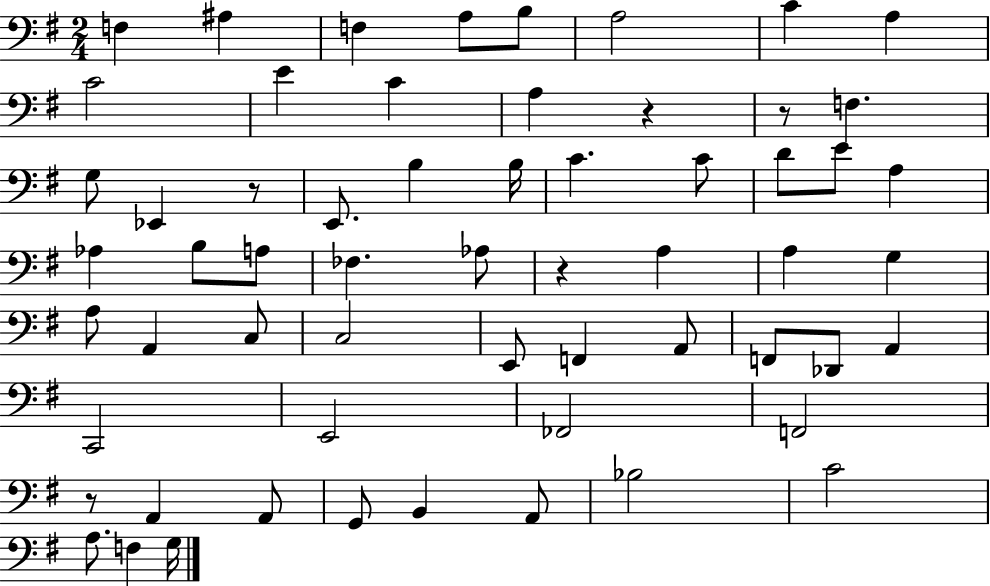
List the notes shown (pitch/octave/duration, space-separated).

F3/q A#3/q F3/q A3/e B3/e A3/h C4/q A3/q C4/h E4/q C4/q A3/q R/q R/e F3/q. G3/e Eb2/q R/e E2/e. B3/q B3/s C4/q. C4/e D4/e E4/e A3/q Ab3/q B3/e A3/e Fb3/q. Ab3/e R/q A3/q A3/q G3/q A3/e A2/q C3/e C3/h E2/e F2/q A2/e F2/e Db2/e A2/q C2/h E2/h Fb2/h F2/h R/e A2/q A2/e G2/e B2/q A2/e Bb3/h C4/h A3/e. F3/q G3/s